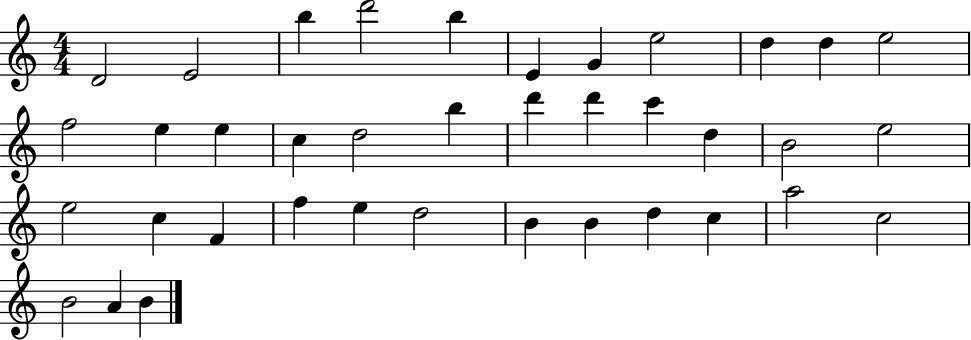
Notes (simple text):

D4/h E4/h B5/q D6/h B5/q E4/q G4/q E5/h D5/q D5/q E5/h F5/h E5/q E5/q C5/q D5/h B5/q D6/q D6/q C6/q D5/q B4/h E5/h E5/h C5/q F4/q F5/q E5/q D5/h B4/q B4/q D5/q C5/q A5/h C5/h B4/h A4/q B4/q